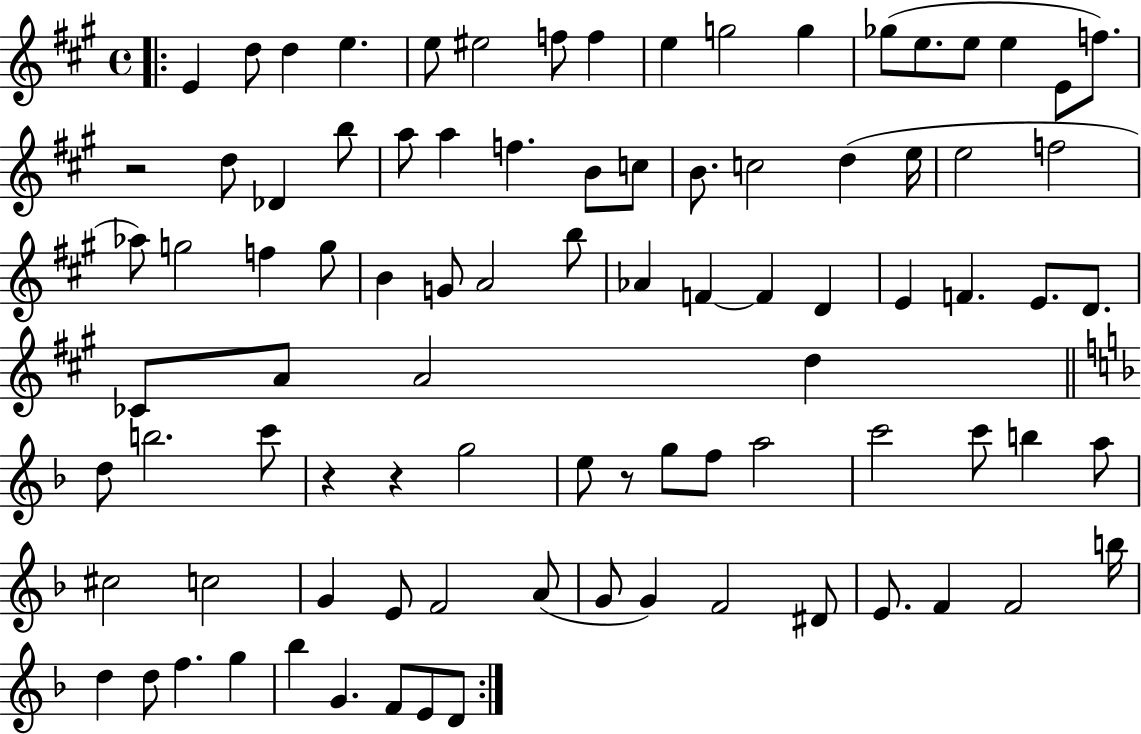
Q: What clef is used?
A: treble